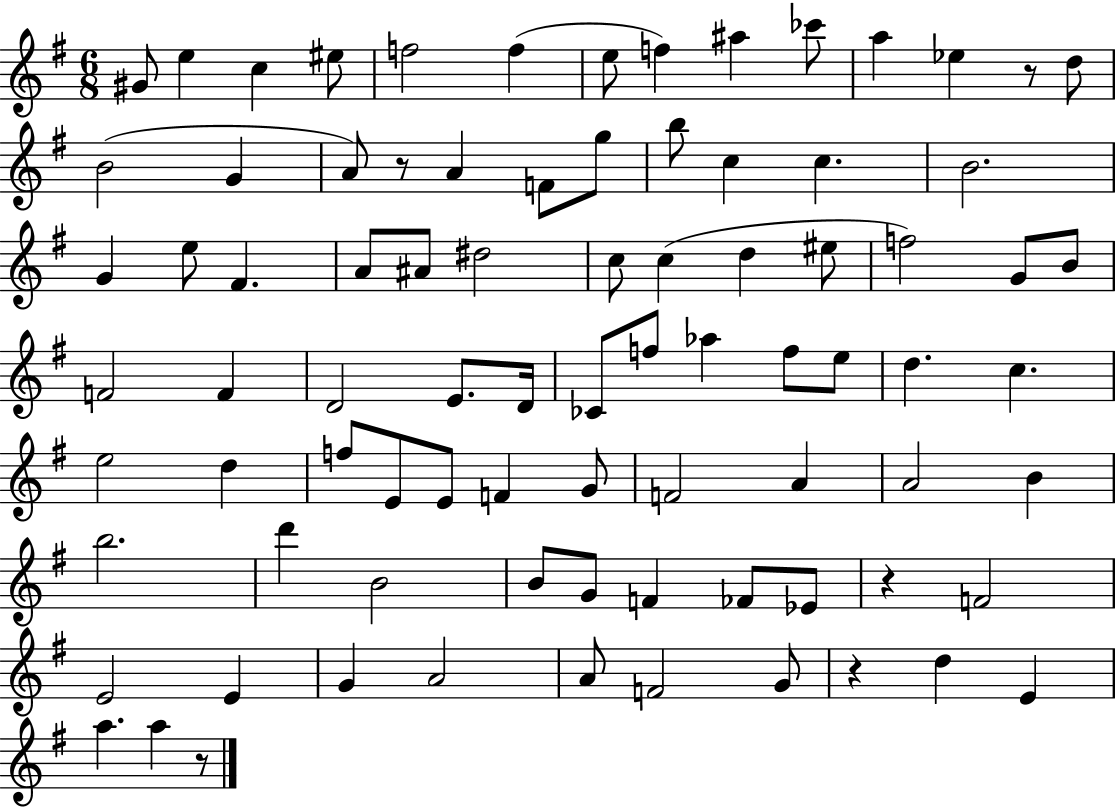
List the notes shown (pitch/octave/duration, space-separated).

G#4/e E5/q C5/q E#5/e F5/h F5/q E5/e F5/q A#5/q Cb6/e A5/q Eb5/q R/e D5/e B4/h G4/q A4/e R/e A4/q F4/e G5/e B5/e C5/q C5/q. B4/h. G4/q E5/e F#4/q. A4/e A#4/e D#5/h C5/e C5/q D5/q E#5/e F5/h G4/e B4/e F4/h F4/q D4/h E4/e. D4/s Cb4/e F5/e Ab5/q F5/e E5/e D5/q. C5/q. E5/h D5/q F5/e E4/e E4/e F4/q G4/e F4/h A4/q A4/h B4/q B5/h. D6/q B4/h B4/e G4/e F4/q Fb4/e Eb4/e R/q F4/h E4/h E4/q G4/q A4/h A4/e F4/h G4/e R/q D5/q E4/q A5/q. A5/q R/e